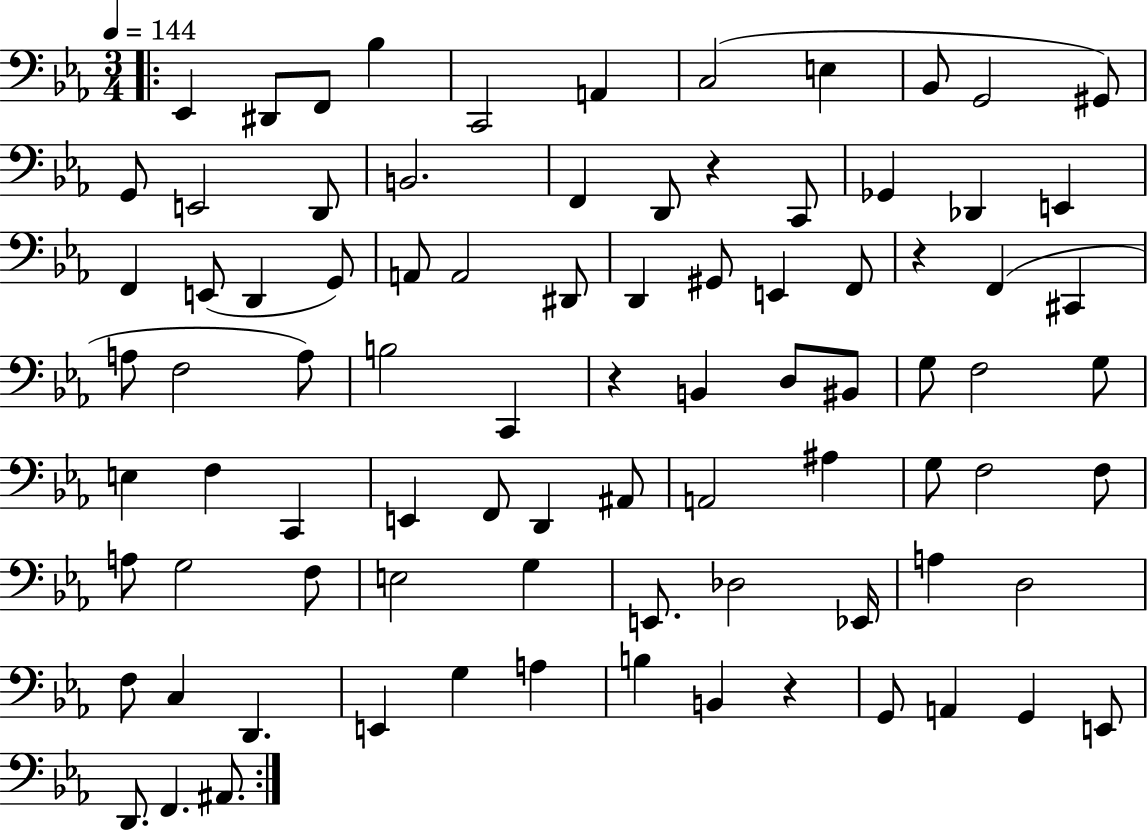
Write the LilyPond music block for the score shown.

{
  \clef bass
  \numericTimeSignature
  \time 3/4
  \key ees \major
  \tempo 4 = 144
  \repeat volta 2 { \bar ".|:" ees,4 dis,8 f,8 bes4 | c,2 a,4 | c2( e4 | bes,8 g,2 gis,8) | \break g,8 e,2 d,8 | b,2. | f,4 d,8 r4 c,8 | ges,4 des,4 e,4 | \break f,4 e,8( d,4 g,8) | a,8 a,2 dis,8 | d,4 gis,8 e,4 f,8 | r4 f,4( cis,4 | \break a8 f2 a8) | b2 c,4 | r4 b,4 d8 bis,8 | g8 f2 g8 | \break e4 f4 c,4 | e,4 f,8 d,4 ais,8 | a,2 ais4 | g8 f2 f8 | \break a8 g2 f8 | e2 g4 | e,8. des2 ees,16 | a4 d2 | \break f8 c4 d,4. | e,4 g4 a4 | b4 b,4 r4 | g,8 a,4 g,4 e,8 | \break d,8. f,4. ais,8. | }
}